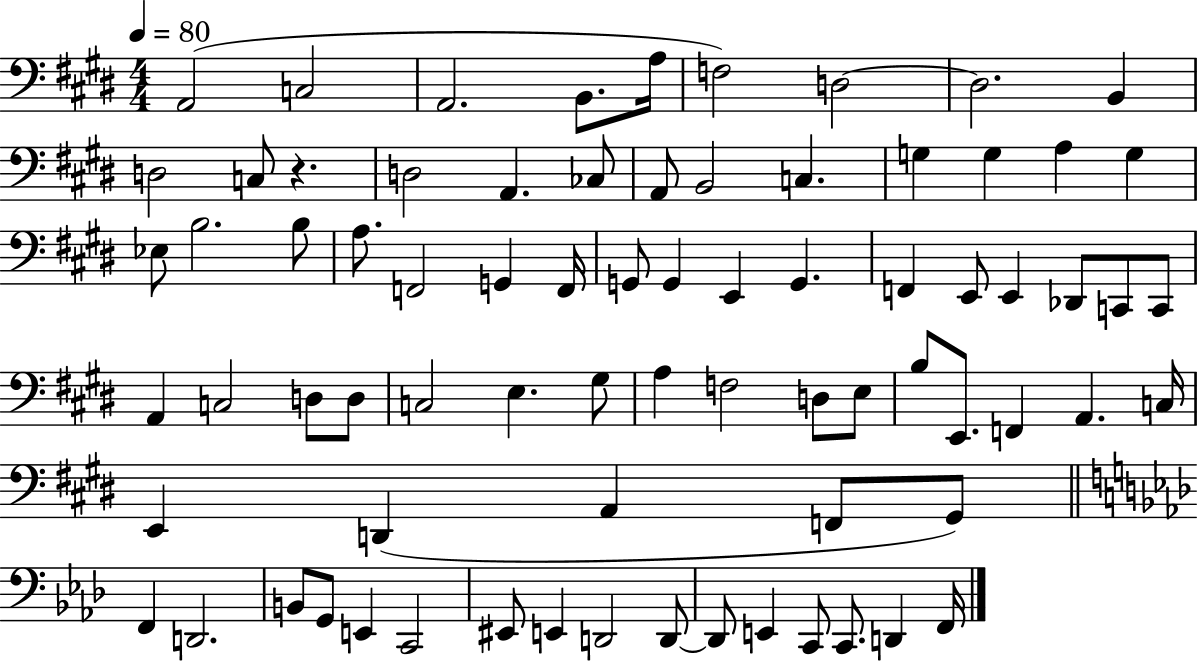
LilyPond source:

{
  \clef bass
  \numericTimeSignature
  \time 4/4
  \key e \major
  \tempo 4 = 80
  a,2( c2 | a,2. b,8. a16 | f2) d2~ | d2. b,4 | \break d2 c8 r4. | d2 a,4. ces8 | a,8 b,2 c4. | g4 g4 a4 g4 | \break ees8 b2. b8 | a8. f,2 g,4 f,16 | g,8 g,4 e,4 g,4. | f,4 e,8 e,4 des,8 c,8 c,8 | \break a,4 c2 d8 d8 | c2 e4. gis8 | a4 f2 d8 e8 | b8 e,8. f,4 a,4. c16 | \break e,4 d,4( a,4 f,8 gis,8) | \bar "||" \break \key aes \major f,4 d,2. | b,8 g,8 e,4 c,2 | eis,8 e,4 d,2 d,8~ | d,8 e,4 c,8 c,8. d,4 f,16 | \break \bar "|."
}